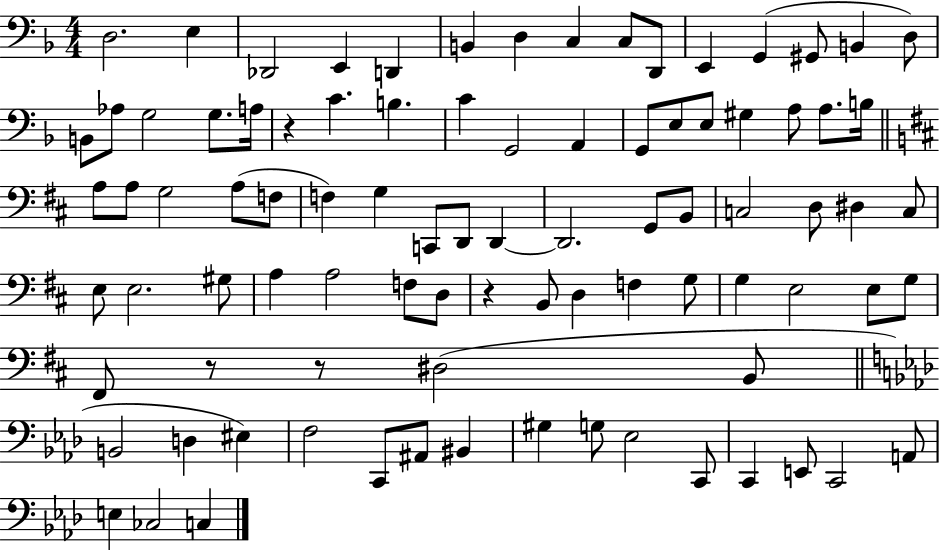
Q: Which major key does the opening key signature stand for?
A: F major